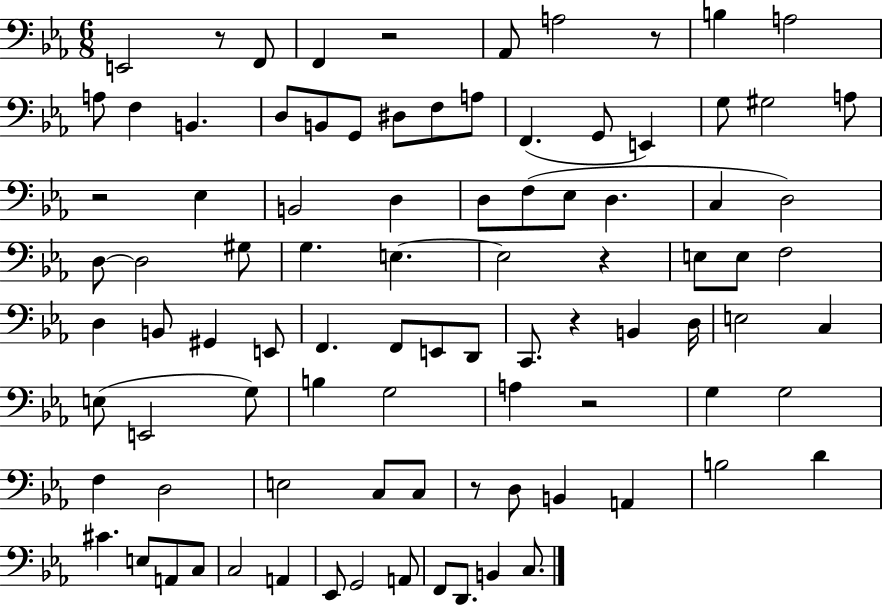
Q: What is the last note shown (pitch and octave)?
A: C3